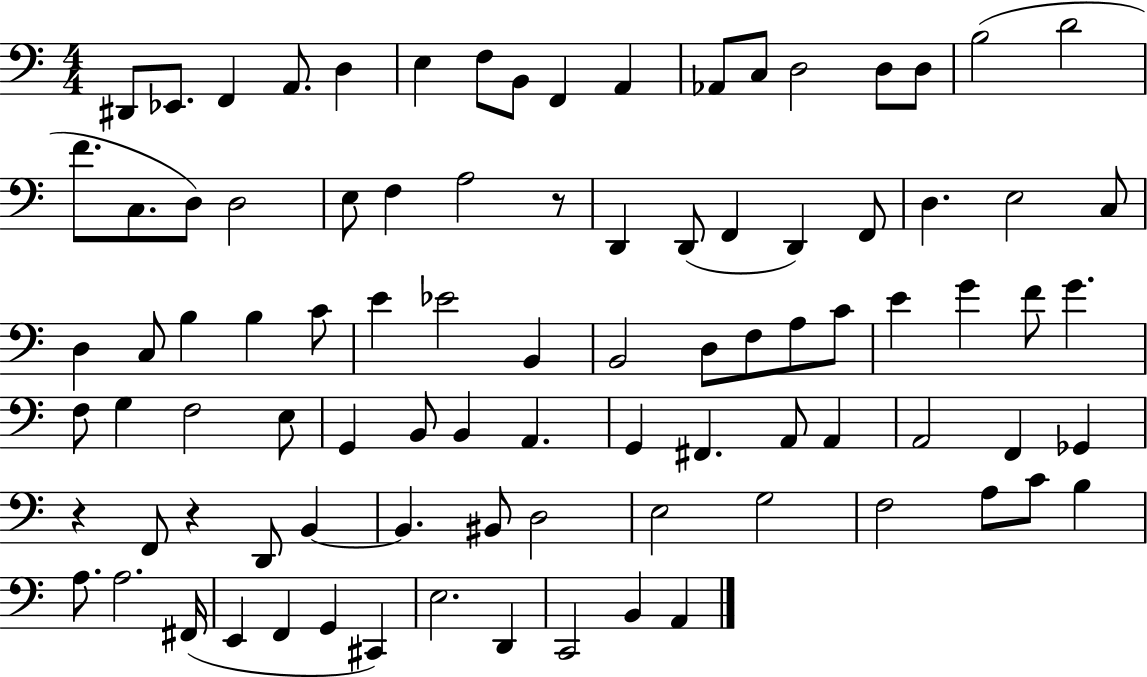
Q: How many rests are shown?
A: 3